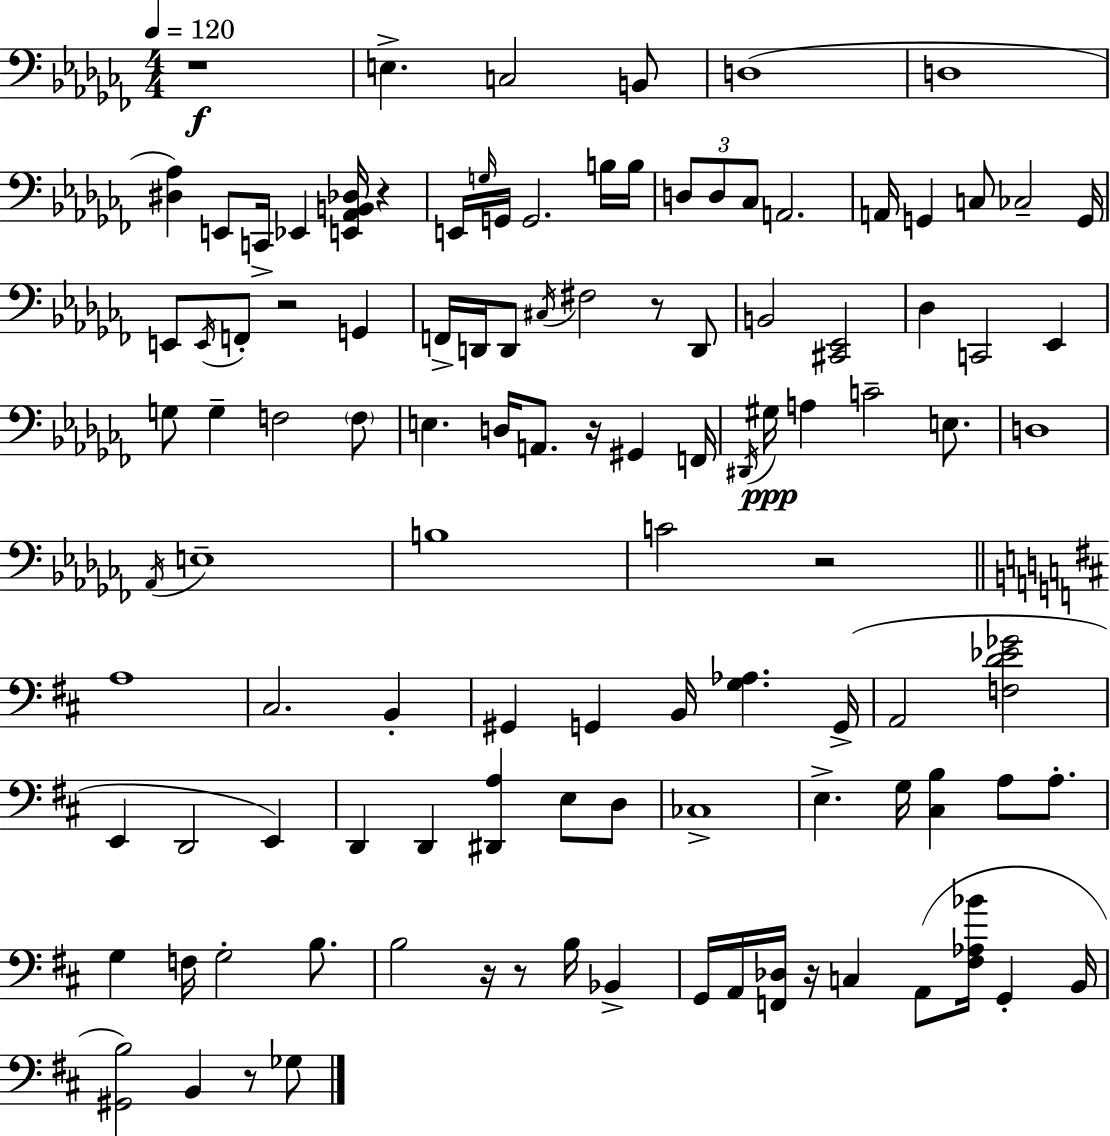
X:1
T:
M:4/4
L:1/8
Q:1/4=120
K:Abm clef=bass
!f!z8 | !accent!=E,3 =C,4 =B,, | (=D,8 | =D,8 |
[^D,A,]2) =E,, !accent!=C,,/2 _E,,2 [=E,,A,,=B,,_D,]/2 z2 | =E,,/2 {=G,/2} =G,,/2 =G,,6 =B,/2 =B,/2 | (3=D, =D, C, =A,,6 | =A,,/2 =G,,2 =C, !tenuto!_C,4 =G,,/2 |
=E,, {/=E,,/2} .=F,, z4 =G,,2 | !accent!=F,,/2 =D,,/2 =D,, {/^C,/2} ^F,4 z =D,, | =B,,4 [^C,,E,,]4 | D,2 =C,,4 E,,2 |
=G, !tenuto!=G,2 =F,4 =F, | =E,3 =D,/2 =A,,3/2 z/2 ^G,,2 =F,,/2 | {/^D,,/2} !ppp!^G,/2 =A,2 !tenuto!=C4 =E,3/2 | =D,8 |
{/A,,/2} !tenuto!=E,8 | =B,8 | =C4 z4 ||
K:D clef=bass
A,8 | C,6 .B,,2 | ^G,,2 =G,,2 B,,/2 [=G,_A,]3 (!accent!=G,,/2 | A,,4 [=F,D_E_G]4 |
E,,2 D,,4 E,,2) | D,,2 D,,2 [^D,,A,]2 E, =D, | !accent!_C,8 | !accent!E,3 G,/2 [C,B,]2 A, .A,3/2 |
G,2 =F,/2 .G,4 B,3/2 | B,4 z/2 z B,/2 !accent!_B,,2 | G,,/2 A,,/2 [=F,,_D,]/2 z/2 =C,2 (A,, [^F,_A,_B]/2 .G,,2 =B,,/2 | [^G,,B,]4) B,,2 z _G, |]